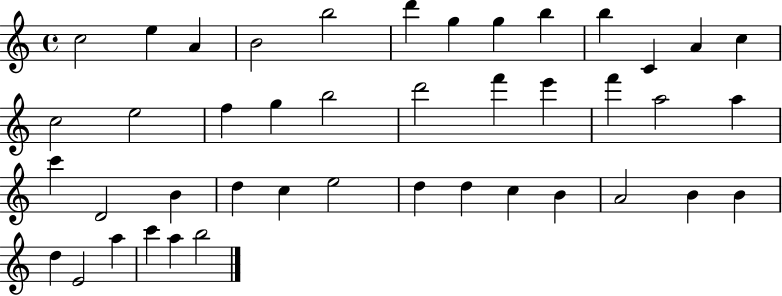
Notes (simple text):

C5/h E5/q A4/q B4/h B5/h D6/q G5/q G5/q B5/q B5/q C4/q A4/q C5/q C5/h E5/h F5/q G5/q B5/h D6/h F6/q E6/q F6/q A5/h A5/q C6/q D4/h B4/q D5/q C5/q E5/h D5/q D5/q C5/q B4/q A4/h B4/q B4/q D5/q E4/h A5/q C6/q A5/q B5/h